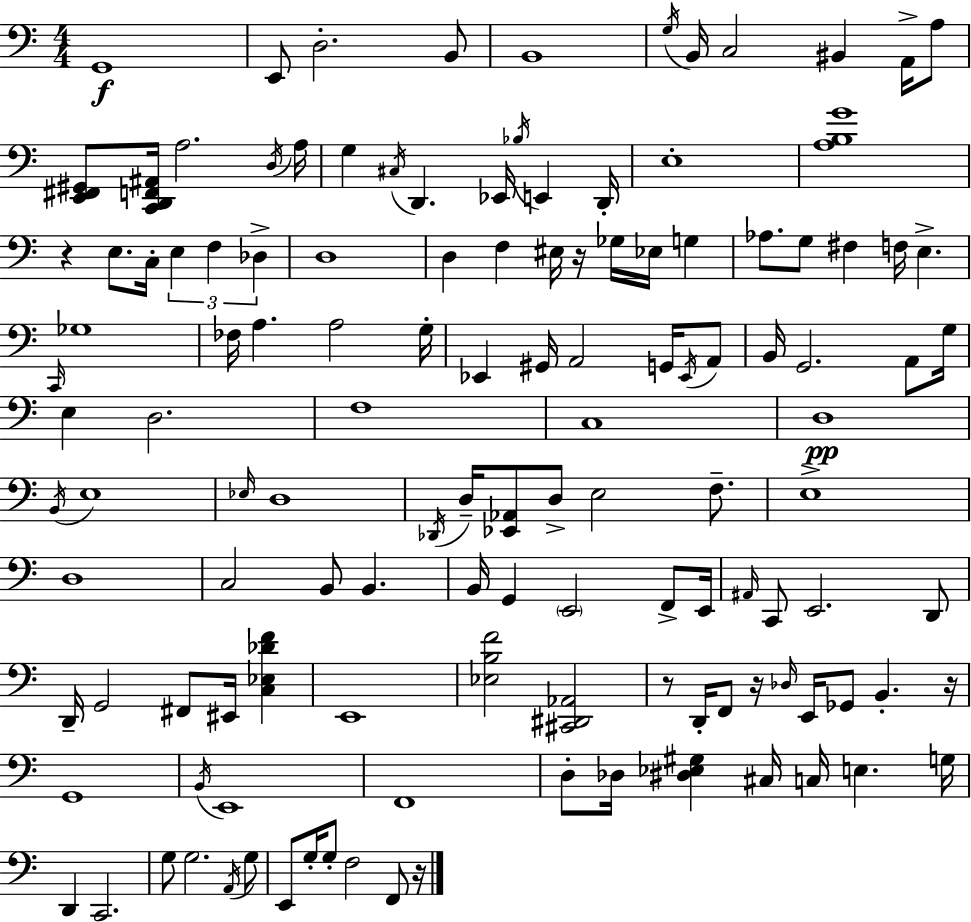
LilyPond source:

{
  \clef bass
  \numericTimeSignature
  \time 4/4
  \key c \major
  g,1\f | e,8 d2.-. b,8 | b,1 | \acciaccatura { g16 } b,16 c2 bis,4 a,16-> a8 | \break <e, fis, gis,>8 <c, d, f, ais,>16 a2. \acciaccatura { d16 } a16 | g4 \acciaccatura { cis16 } d,4. ees,16 \acciaccatura { bes16 } e,4 d,16-. | e1-. | <a b g'>1 | \break r4 e8. c16-. \tuplet 3/2 { e4 f4 des4-> } | d1 | d4 f4 eis16 r16 ges16 ees16 g4 | aes8. g8 fis4 f16 e4.-> | \break \grace { c,16 } ges1 | fes16 a4. a2 g16-. | ees,4 gis,16 a,2 g,16 \acciaccatura { ees,16 } a,8 | b,16 g,2. a,8 g16 | \break e4 d2. | f1 | c1 | d1\pp | \break \acciaccatura { b,16 } e1 | \grace { ees16 } d1 | \acciaccatura { des,16 } d16-- <ees, aes,>8 d8-> e2 f8.-- | e1-> | \break d1 | c2 b,8 b,4. | b,16 g,4 \parenthesize e,2 f,8-> e,16 | \grace { ais,16 } c,8 e,2. d,8 | \break d,16-- g,2 fis,8 eis,16 <c ees des' f'>4 | e,1 | <ees b f'>2 <cis, dis, aes,>2 | r8 d,16-. f,8 r16 \grace { des16 } e,16 ges,8 b,4.-. r16 | \break g,1 | \acciaccatura { b,16 } e,1 | f,1 | d8-. des16 <dis ees gis>4 cis16 c16 e4. g16 | \break d,4 c,2. | g8 g2. \acciaccatura { a,16 } g8 | e,8 g16-. g8-. f2 f,8 r16 | \bar "|."
}